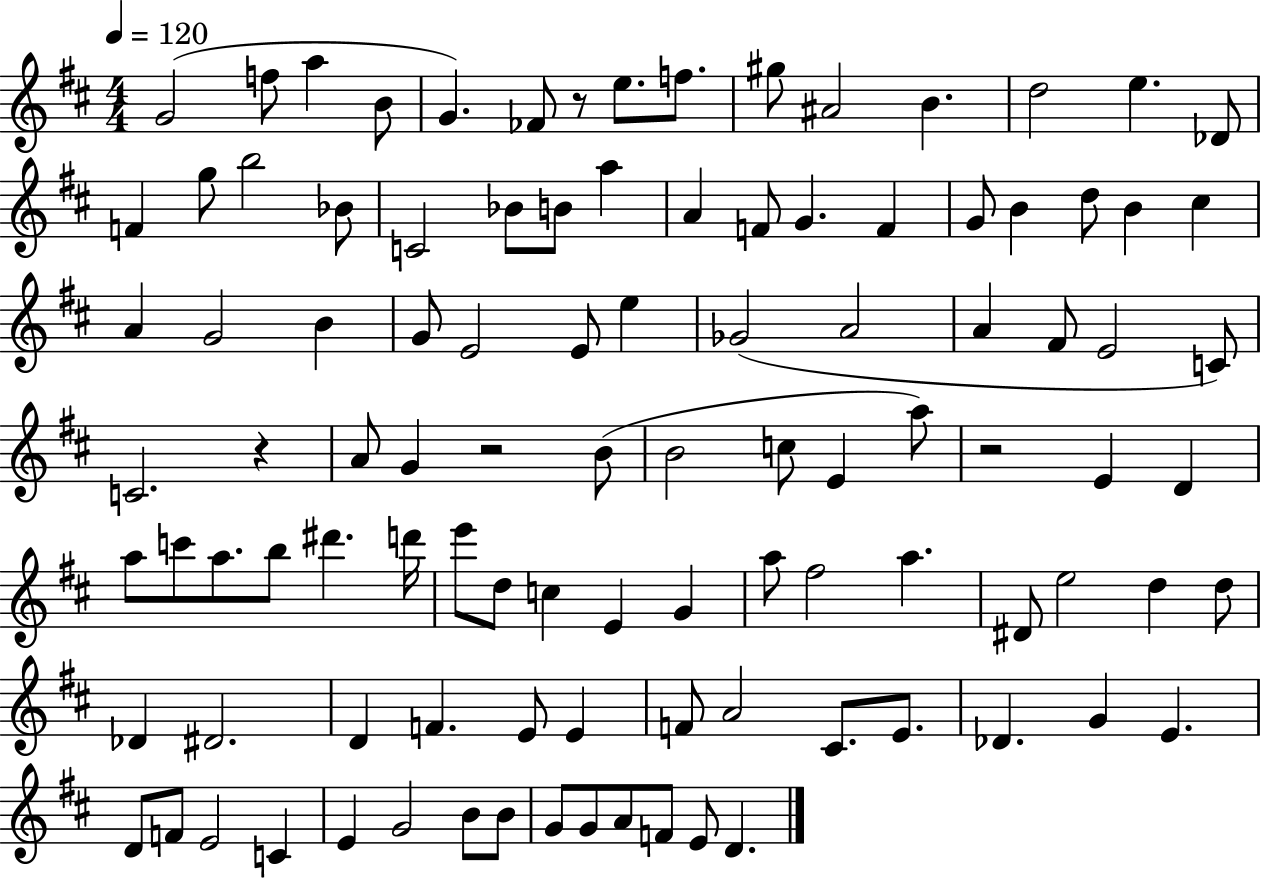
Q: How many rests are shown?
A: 4